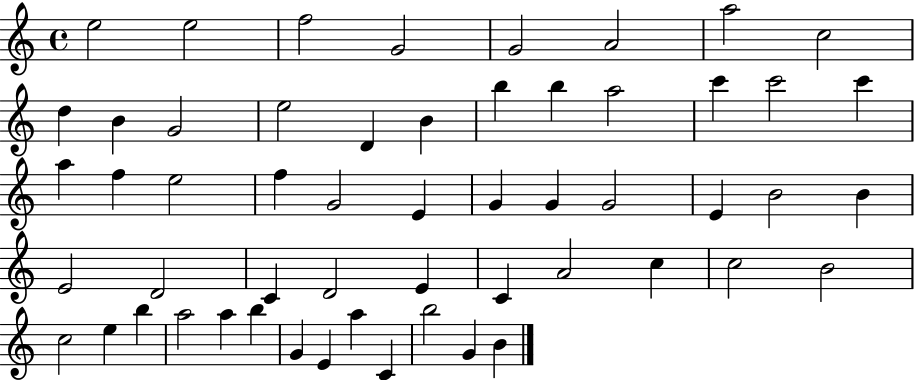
{
  \clef treble
  \time 4/4
  \defaultTimeSignature
  \key c \major
  e''2 e''2 | f''2 g'2 | g'2 a'2 | a''2 c''2 | \break d''4 b'4 g'2 | e''2 d'4 b'4 | b''4 b''4 a''2 | c'''4 c'''2 c'''4 | \break a''4 f''4 e''2 | f''4 g'2 e'4 | g'4 g'4 g'2 | e'4 b'2 b'4 | \break e'2 d'2 | c'4 d'2 e'4 | c'4 a'2 c''4 | c''2 b'2 | \break c''2 e''4 b''4 | a''2 a''4 b''4 | g'4 e'4 a''4 c'4 | b''2 g'4 b'4 | \break \bar "|."
}